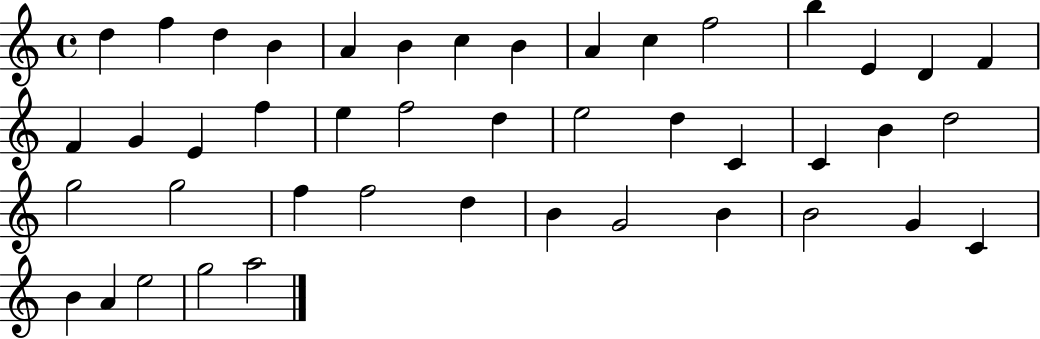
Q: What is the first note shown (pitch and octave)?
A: D5